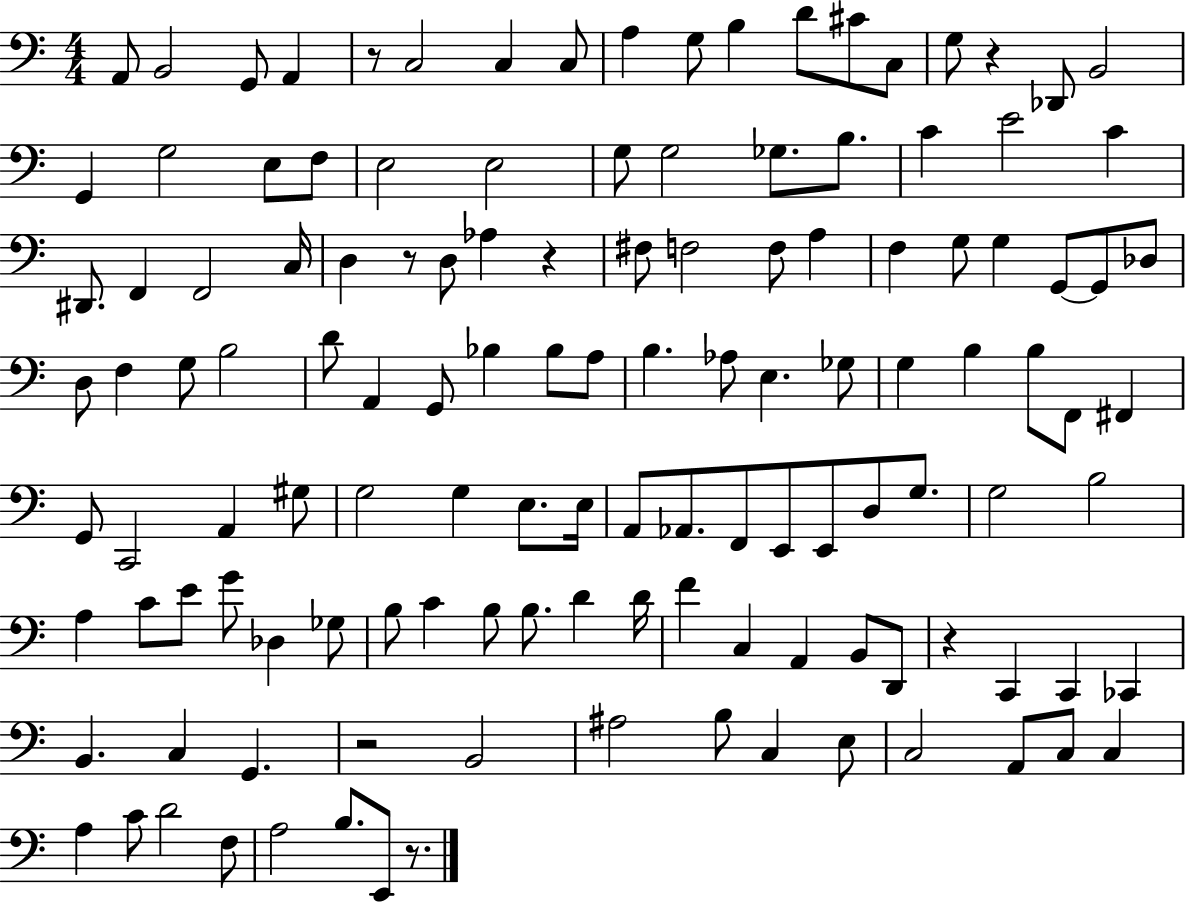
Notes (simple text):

A2/e B2/h G2/e A2/q R/e C3/h C3/q C3/e A3/q G3/e B3/q D4/e C#4/e C3/e G3/e R/q Db2/e B2/h G2/q G3/h E3/e F3/e E3/h E3/h G3/e G3/h Gb3/e. B3/e. C4/q E4/h C4/q D#2/e. F2/q F2/h C3/s D3/q R/e D3/e Ab3/q R/q F#3/e F3/h F3/e A3/q F3/q G3/e G3/q G2/e G2/e Db3/e D3/e F3/q G3/e B3/h D4/e A2/q G2/e Bb3/q Bb3/e A3/e B3/q. Ab3/e E3/q. Gb3/e G3/q B3/q B3/e F2/e F#2/q G2/e C2/h A2/q G#3/e G3/h G3/q E3/e. E3/s A2/e Ab2/e. F2/e E2/e E2/e D3/e G3/e. G3/h B3/h A3/q C4/e E4/e G4/e Db3/q Gb3/e B3/e C4/q B3/e B3/e. D4/q D4/s F4/q C3/q A2/q B2/e D2/e R/q C2/q C2/q Cb2/q B2/q. C3/q G2/q. R/h B2/h A#3/h B3/e C3/q E3/e C3/h A2/e C3/e C3/q A3/q C4/e D4/h F3/e A3/h B3/e. E2/e R/e.